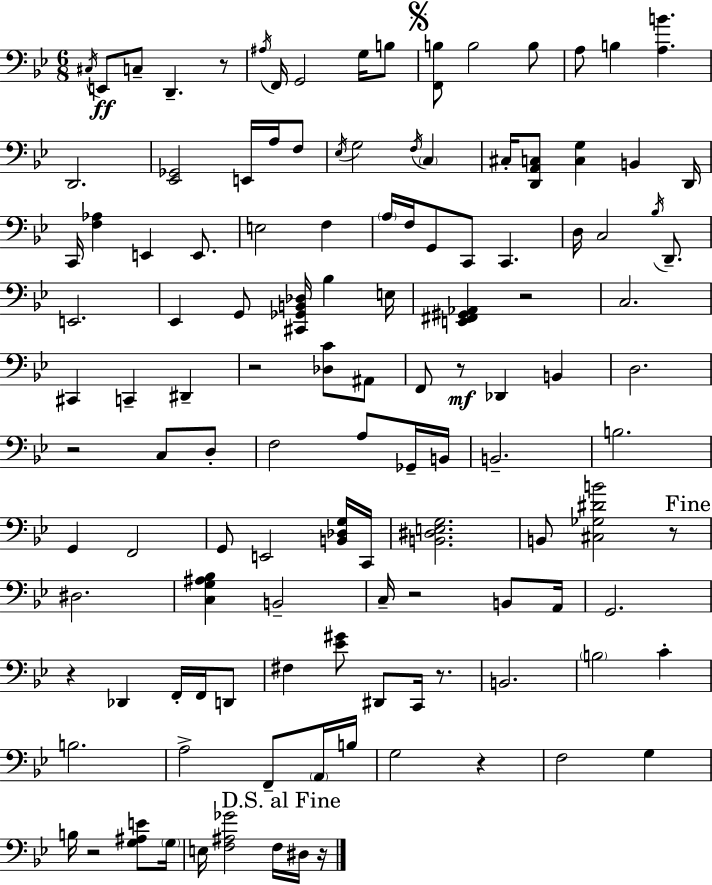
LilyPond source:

{
  \clef bass
  \numericTimeSignature
  \time 6/8
  \key g \minor
  \acciaccatura { cis16 }\ff e,8 c8-- d,4.-- r8 | \acciaccatura { ais16 } f,16 g,2 g16 b8 | \mark \markup { \musicglyph "scripts.segno" } <f, b>8 b2 b8 | a8 b4 <a b'>4. | \break d,2. | <ees, ges,>2 e,16 a16 f8 | \acciaccatura { ees16 } g2 \acciaccatura { f16 } \parenthesize c4 | cis16-. <d, a, c>8 <c g>4 b,4 d,16 | \break c,16 <f aes>4 e,4 e,8. | e2 f4 | \parenthesize a16 f16 g,8 c,8 c,4. | d16 c2 \acciaccatura { bes16 } d,8.-- | \break e,2. | ees,4 g,8 <cis, ges, b, des>16 bes4 e16 | <e, fis, gis, aes,>4 r2 | c2. | \break cis,4 c,4-- dis,4-- | r2 <des c'>8 ais,8 | f,8 r8\mf des,4 b,4 | d2. | \break r2 c8 d8-. | f2 a8 ges,16-- b,16 | b,2.-- | b2. | \break g,4 f,2 | g,8 e,2 <b, des g>16 c,16 | <b, dis e g>2. | b,8 <cis ges dis' b'>2 r8 | \break \once \override Score.RehearsalMark.break-visibility = #begin-of-line-invisible \once \override Score.RehearsalMark.self-alignment-X = #RIGHT \mark "Fine" dis2. | <c g ais bes>4 b,2-- | c16-- r2 b,8 a,16 | g,2. | \break r4 des,4 f,16-. f,16 d,8 | fis4 <ees' gis'>8 dis,8 c,16 r8. | b,2. | \parenthesize b2 c'4-. | \break b2. | a2-> f,8-- \parenthesize a,16 b16 | g2 r4 | f2 g4 | \break b16 r2 <g ais e'>8 \parenthesize g16 | e16 <f ais ges'>2 f16 dis16 r16 | \once \override Score.RehearsalMark.break-visibility = #begin-of-line-invisible \once \override Score.RehearsalMark.self-alignment-X = #RIGHT \mark "D.S. al Fine" \bar "|."
}